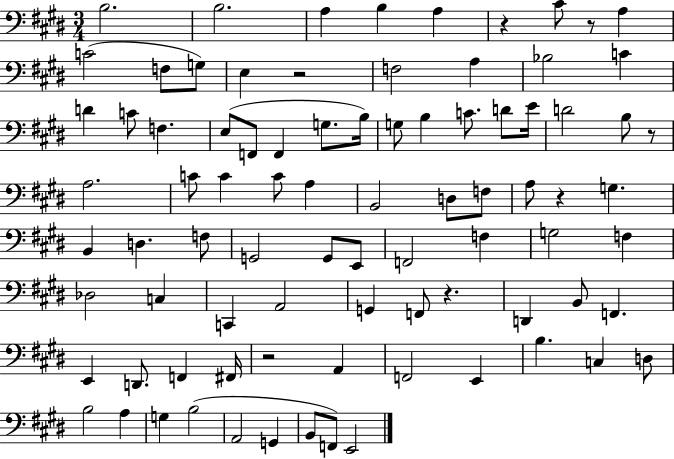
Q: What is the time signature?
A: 3/4